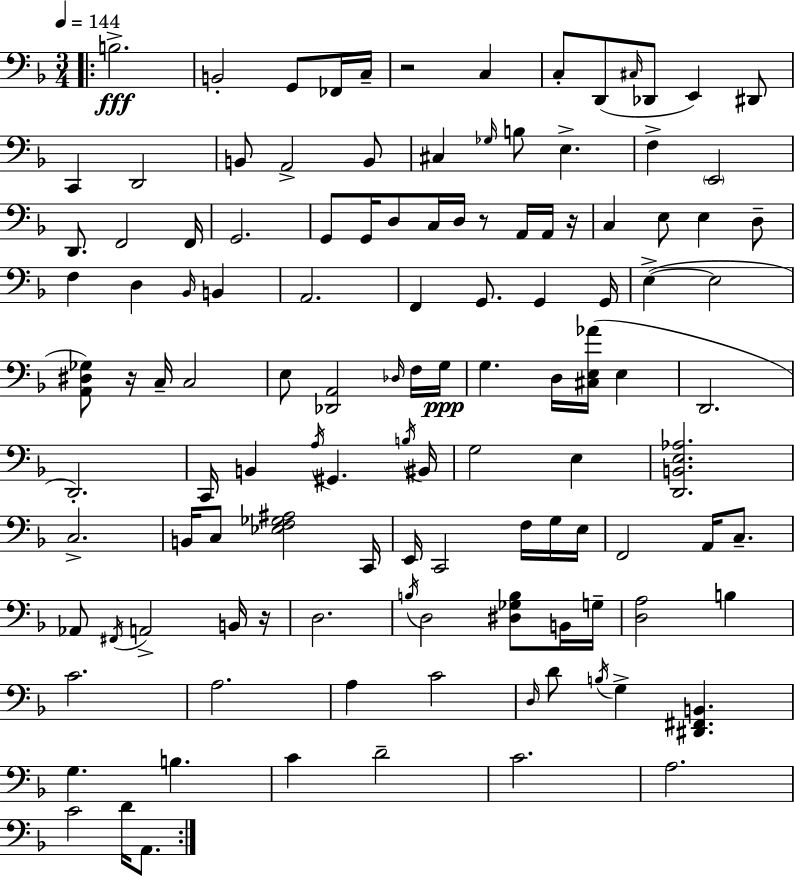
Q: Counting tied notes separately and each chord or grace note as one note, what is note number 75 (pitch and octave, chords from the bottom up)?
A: C3